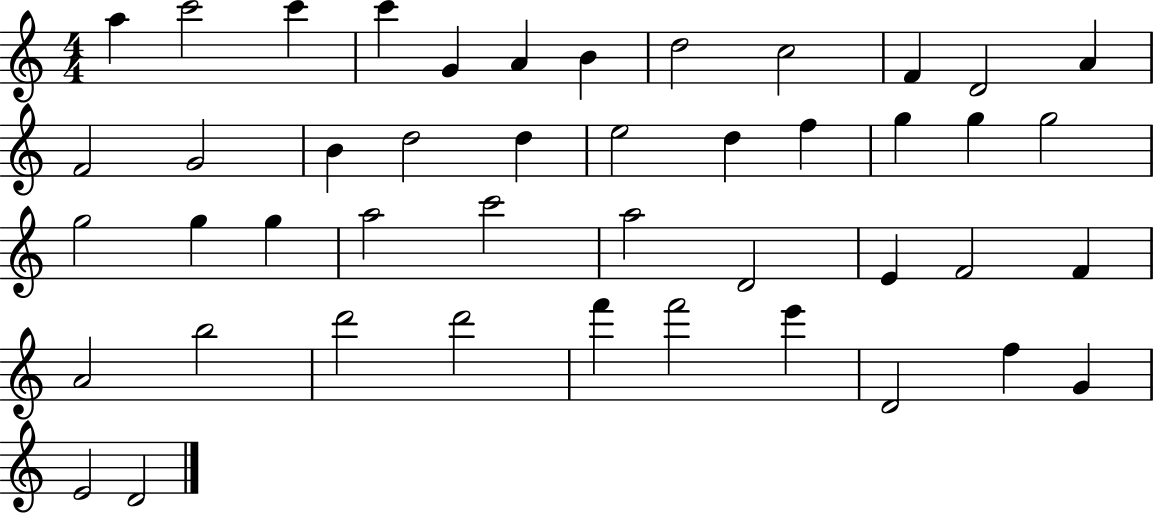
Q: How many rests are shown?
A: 0